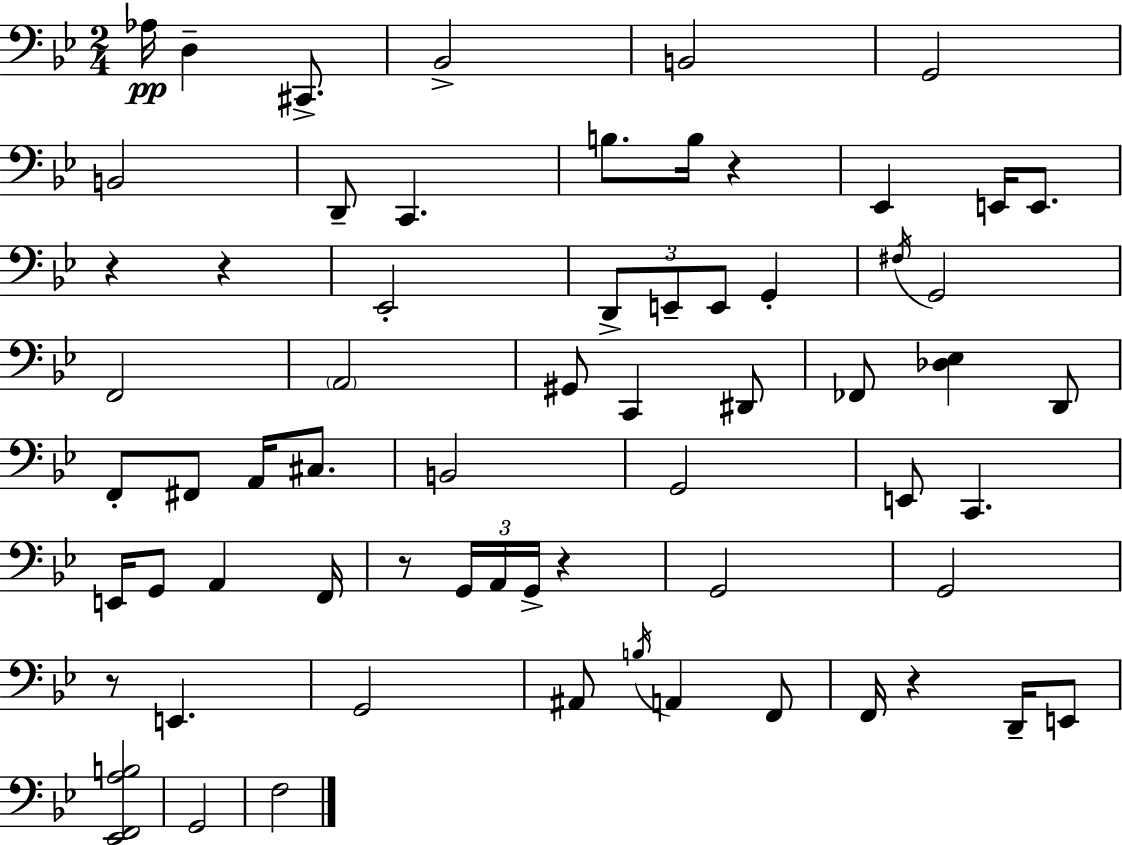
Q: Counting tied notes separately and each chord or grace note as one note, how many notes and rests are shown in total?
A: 65